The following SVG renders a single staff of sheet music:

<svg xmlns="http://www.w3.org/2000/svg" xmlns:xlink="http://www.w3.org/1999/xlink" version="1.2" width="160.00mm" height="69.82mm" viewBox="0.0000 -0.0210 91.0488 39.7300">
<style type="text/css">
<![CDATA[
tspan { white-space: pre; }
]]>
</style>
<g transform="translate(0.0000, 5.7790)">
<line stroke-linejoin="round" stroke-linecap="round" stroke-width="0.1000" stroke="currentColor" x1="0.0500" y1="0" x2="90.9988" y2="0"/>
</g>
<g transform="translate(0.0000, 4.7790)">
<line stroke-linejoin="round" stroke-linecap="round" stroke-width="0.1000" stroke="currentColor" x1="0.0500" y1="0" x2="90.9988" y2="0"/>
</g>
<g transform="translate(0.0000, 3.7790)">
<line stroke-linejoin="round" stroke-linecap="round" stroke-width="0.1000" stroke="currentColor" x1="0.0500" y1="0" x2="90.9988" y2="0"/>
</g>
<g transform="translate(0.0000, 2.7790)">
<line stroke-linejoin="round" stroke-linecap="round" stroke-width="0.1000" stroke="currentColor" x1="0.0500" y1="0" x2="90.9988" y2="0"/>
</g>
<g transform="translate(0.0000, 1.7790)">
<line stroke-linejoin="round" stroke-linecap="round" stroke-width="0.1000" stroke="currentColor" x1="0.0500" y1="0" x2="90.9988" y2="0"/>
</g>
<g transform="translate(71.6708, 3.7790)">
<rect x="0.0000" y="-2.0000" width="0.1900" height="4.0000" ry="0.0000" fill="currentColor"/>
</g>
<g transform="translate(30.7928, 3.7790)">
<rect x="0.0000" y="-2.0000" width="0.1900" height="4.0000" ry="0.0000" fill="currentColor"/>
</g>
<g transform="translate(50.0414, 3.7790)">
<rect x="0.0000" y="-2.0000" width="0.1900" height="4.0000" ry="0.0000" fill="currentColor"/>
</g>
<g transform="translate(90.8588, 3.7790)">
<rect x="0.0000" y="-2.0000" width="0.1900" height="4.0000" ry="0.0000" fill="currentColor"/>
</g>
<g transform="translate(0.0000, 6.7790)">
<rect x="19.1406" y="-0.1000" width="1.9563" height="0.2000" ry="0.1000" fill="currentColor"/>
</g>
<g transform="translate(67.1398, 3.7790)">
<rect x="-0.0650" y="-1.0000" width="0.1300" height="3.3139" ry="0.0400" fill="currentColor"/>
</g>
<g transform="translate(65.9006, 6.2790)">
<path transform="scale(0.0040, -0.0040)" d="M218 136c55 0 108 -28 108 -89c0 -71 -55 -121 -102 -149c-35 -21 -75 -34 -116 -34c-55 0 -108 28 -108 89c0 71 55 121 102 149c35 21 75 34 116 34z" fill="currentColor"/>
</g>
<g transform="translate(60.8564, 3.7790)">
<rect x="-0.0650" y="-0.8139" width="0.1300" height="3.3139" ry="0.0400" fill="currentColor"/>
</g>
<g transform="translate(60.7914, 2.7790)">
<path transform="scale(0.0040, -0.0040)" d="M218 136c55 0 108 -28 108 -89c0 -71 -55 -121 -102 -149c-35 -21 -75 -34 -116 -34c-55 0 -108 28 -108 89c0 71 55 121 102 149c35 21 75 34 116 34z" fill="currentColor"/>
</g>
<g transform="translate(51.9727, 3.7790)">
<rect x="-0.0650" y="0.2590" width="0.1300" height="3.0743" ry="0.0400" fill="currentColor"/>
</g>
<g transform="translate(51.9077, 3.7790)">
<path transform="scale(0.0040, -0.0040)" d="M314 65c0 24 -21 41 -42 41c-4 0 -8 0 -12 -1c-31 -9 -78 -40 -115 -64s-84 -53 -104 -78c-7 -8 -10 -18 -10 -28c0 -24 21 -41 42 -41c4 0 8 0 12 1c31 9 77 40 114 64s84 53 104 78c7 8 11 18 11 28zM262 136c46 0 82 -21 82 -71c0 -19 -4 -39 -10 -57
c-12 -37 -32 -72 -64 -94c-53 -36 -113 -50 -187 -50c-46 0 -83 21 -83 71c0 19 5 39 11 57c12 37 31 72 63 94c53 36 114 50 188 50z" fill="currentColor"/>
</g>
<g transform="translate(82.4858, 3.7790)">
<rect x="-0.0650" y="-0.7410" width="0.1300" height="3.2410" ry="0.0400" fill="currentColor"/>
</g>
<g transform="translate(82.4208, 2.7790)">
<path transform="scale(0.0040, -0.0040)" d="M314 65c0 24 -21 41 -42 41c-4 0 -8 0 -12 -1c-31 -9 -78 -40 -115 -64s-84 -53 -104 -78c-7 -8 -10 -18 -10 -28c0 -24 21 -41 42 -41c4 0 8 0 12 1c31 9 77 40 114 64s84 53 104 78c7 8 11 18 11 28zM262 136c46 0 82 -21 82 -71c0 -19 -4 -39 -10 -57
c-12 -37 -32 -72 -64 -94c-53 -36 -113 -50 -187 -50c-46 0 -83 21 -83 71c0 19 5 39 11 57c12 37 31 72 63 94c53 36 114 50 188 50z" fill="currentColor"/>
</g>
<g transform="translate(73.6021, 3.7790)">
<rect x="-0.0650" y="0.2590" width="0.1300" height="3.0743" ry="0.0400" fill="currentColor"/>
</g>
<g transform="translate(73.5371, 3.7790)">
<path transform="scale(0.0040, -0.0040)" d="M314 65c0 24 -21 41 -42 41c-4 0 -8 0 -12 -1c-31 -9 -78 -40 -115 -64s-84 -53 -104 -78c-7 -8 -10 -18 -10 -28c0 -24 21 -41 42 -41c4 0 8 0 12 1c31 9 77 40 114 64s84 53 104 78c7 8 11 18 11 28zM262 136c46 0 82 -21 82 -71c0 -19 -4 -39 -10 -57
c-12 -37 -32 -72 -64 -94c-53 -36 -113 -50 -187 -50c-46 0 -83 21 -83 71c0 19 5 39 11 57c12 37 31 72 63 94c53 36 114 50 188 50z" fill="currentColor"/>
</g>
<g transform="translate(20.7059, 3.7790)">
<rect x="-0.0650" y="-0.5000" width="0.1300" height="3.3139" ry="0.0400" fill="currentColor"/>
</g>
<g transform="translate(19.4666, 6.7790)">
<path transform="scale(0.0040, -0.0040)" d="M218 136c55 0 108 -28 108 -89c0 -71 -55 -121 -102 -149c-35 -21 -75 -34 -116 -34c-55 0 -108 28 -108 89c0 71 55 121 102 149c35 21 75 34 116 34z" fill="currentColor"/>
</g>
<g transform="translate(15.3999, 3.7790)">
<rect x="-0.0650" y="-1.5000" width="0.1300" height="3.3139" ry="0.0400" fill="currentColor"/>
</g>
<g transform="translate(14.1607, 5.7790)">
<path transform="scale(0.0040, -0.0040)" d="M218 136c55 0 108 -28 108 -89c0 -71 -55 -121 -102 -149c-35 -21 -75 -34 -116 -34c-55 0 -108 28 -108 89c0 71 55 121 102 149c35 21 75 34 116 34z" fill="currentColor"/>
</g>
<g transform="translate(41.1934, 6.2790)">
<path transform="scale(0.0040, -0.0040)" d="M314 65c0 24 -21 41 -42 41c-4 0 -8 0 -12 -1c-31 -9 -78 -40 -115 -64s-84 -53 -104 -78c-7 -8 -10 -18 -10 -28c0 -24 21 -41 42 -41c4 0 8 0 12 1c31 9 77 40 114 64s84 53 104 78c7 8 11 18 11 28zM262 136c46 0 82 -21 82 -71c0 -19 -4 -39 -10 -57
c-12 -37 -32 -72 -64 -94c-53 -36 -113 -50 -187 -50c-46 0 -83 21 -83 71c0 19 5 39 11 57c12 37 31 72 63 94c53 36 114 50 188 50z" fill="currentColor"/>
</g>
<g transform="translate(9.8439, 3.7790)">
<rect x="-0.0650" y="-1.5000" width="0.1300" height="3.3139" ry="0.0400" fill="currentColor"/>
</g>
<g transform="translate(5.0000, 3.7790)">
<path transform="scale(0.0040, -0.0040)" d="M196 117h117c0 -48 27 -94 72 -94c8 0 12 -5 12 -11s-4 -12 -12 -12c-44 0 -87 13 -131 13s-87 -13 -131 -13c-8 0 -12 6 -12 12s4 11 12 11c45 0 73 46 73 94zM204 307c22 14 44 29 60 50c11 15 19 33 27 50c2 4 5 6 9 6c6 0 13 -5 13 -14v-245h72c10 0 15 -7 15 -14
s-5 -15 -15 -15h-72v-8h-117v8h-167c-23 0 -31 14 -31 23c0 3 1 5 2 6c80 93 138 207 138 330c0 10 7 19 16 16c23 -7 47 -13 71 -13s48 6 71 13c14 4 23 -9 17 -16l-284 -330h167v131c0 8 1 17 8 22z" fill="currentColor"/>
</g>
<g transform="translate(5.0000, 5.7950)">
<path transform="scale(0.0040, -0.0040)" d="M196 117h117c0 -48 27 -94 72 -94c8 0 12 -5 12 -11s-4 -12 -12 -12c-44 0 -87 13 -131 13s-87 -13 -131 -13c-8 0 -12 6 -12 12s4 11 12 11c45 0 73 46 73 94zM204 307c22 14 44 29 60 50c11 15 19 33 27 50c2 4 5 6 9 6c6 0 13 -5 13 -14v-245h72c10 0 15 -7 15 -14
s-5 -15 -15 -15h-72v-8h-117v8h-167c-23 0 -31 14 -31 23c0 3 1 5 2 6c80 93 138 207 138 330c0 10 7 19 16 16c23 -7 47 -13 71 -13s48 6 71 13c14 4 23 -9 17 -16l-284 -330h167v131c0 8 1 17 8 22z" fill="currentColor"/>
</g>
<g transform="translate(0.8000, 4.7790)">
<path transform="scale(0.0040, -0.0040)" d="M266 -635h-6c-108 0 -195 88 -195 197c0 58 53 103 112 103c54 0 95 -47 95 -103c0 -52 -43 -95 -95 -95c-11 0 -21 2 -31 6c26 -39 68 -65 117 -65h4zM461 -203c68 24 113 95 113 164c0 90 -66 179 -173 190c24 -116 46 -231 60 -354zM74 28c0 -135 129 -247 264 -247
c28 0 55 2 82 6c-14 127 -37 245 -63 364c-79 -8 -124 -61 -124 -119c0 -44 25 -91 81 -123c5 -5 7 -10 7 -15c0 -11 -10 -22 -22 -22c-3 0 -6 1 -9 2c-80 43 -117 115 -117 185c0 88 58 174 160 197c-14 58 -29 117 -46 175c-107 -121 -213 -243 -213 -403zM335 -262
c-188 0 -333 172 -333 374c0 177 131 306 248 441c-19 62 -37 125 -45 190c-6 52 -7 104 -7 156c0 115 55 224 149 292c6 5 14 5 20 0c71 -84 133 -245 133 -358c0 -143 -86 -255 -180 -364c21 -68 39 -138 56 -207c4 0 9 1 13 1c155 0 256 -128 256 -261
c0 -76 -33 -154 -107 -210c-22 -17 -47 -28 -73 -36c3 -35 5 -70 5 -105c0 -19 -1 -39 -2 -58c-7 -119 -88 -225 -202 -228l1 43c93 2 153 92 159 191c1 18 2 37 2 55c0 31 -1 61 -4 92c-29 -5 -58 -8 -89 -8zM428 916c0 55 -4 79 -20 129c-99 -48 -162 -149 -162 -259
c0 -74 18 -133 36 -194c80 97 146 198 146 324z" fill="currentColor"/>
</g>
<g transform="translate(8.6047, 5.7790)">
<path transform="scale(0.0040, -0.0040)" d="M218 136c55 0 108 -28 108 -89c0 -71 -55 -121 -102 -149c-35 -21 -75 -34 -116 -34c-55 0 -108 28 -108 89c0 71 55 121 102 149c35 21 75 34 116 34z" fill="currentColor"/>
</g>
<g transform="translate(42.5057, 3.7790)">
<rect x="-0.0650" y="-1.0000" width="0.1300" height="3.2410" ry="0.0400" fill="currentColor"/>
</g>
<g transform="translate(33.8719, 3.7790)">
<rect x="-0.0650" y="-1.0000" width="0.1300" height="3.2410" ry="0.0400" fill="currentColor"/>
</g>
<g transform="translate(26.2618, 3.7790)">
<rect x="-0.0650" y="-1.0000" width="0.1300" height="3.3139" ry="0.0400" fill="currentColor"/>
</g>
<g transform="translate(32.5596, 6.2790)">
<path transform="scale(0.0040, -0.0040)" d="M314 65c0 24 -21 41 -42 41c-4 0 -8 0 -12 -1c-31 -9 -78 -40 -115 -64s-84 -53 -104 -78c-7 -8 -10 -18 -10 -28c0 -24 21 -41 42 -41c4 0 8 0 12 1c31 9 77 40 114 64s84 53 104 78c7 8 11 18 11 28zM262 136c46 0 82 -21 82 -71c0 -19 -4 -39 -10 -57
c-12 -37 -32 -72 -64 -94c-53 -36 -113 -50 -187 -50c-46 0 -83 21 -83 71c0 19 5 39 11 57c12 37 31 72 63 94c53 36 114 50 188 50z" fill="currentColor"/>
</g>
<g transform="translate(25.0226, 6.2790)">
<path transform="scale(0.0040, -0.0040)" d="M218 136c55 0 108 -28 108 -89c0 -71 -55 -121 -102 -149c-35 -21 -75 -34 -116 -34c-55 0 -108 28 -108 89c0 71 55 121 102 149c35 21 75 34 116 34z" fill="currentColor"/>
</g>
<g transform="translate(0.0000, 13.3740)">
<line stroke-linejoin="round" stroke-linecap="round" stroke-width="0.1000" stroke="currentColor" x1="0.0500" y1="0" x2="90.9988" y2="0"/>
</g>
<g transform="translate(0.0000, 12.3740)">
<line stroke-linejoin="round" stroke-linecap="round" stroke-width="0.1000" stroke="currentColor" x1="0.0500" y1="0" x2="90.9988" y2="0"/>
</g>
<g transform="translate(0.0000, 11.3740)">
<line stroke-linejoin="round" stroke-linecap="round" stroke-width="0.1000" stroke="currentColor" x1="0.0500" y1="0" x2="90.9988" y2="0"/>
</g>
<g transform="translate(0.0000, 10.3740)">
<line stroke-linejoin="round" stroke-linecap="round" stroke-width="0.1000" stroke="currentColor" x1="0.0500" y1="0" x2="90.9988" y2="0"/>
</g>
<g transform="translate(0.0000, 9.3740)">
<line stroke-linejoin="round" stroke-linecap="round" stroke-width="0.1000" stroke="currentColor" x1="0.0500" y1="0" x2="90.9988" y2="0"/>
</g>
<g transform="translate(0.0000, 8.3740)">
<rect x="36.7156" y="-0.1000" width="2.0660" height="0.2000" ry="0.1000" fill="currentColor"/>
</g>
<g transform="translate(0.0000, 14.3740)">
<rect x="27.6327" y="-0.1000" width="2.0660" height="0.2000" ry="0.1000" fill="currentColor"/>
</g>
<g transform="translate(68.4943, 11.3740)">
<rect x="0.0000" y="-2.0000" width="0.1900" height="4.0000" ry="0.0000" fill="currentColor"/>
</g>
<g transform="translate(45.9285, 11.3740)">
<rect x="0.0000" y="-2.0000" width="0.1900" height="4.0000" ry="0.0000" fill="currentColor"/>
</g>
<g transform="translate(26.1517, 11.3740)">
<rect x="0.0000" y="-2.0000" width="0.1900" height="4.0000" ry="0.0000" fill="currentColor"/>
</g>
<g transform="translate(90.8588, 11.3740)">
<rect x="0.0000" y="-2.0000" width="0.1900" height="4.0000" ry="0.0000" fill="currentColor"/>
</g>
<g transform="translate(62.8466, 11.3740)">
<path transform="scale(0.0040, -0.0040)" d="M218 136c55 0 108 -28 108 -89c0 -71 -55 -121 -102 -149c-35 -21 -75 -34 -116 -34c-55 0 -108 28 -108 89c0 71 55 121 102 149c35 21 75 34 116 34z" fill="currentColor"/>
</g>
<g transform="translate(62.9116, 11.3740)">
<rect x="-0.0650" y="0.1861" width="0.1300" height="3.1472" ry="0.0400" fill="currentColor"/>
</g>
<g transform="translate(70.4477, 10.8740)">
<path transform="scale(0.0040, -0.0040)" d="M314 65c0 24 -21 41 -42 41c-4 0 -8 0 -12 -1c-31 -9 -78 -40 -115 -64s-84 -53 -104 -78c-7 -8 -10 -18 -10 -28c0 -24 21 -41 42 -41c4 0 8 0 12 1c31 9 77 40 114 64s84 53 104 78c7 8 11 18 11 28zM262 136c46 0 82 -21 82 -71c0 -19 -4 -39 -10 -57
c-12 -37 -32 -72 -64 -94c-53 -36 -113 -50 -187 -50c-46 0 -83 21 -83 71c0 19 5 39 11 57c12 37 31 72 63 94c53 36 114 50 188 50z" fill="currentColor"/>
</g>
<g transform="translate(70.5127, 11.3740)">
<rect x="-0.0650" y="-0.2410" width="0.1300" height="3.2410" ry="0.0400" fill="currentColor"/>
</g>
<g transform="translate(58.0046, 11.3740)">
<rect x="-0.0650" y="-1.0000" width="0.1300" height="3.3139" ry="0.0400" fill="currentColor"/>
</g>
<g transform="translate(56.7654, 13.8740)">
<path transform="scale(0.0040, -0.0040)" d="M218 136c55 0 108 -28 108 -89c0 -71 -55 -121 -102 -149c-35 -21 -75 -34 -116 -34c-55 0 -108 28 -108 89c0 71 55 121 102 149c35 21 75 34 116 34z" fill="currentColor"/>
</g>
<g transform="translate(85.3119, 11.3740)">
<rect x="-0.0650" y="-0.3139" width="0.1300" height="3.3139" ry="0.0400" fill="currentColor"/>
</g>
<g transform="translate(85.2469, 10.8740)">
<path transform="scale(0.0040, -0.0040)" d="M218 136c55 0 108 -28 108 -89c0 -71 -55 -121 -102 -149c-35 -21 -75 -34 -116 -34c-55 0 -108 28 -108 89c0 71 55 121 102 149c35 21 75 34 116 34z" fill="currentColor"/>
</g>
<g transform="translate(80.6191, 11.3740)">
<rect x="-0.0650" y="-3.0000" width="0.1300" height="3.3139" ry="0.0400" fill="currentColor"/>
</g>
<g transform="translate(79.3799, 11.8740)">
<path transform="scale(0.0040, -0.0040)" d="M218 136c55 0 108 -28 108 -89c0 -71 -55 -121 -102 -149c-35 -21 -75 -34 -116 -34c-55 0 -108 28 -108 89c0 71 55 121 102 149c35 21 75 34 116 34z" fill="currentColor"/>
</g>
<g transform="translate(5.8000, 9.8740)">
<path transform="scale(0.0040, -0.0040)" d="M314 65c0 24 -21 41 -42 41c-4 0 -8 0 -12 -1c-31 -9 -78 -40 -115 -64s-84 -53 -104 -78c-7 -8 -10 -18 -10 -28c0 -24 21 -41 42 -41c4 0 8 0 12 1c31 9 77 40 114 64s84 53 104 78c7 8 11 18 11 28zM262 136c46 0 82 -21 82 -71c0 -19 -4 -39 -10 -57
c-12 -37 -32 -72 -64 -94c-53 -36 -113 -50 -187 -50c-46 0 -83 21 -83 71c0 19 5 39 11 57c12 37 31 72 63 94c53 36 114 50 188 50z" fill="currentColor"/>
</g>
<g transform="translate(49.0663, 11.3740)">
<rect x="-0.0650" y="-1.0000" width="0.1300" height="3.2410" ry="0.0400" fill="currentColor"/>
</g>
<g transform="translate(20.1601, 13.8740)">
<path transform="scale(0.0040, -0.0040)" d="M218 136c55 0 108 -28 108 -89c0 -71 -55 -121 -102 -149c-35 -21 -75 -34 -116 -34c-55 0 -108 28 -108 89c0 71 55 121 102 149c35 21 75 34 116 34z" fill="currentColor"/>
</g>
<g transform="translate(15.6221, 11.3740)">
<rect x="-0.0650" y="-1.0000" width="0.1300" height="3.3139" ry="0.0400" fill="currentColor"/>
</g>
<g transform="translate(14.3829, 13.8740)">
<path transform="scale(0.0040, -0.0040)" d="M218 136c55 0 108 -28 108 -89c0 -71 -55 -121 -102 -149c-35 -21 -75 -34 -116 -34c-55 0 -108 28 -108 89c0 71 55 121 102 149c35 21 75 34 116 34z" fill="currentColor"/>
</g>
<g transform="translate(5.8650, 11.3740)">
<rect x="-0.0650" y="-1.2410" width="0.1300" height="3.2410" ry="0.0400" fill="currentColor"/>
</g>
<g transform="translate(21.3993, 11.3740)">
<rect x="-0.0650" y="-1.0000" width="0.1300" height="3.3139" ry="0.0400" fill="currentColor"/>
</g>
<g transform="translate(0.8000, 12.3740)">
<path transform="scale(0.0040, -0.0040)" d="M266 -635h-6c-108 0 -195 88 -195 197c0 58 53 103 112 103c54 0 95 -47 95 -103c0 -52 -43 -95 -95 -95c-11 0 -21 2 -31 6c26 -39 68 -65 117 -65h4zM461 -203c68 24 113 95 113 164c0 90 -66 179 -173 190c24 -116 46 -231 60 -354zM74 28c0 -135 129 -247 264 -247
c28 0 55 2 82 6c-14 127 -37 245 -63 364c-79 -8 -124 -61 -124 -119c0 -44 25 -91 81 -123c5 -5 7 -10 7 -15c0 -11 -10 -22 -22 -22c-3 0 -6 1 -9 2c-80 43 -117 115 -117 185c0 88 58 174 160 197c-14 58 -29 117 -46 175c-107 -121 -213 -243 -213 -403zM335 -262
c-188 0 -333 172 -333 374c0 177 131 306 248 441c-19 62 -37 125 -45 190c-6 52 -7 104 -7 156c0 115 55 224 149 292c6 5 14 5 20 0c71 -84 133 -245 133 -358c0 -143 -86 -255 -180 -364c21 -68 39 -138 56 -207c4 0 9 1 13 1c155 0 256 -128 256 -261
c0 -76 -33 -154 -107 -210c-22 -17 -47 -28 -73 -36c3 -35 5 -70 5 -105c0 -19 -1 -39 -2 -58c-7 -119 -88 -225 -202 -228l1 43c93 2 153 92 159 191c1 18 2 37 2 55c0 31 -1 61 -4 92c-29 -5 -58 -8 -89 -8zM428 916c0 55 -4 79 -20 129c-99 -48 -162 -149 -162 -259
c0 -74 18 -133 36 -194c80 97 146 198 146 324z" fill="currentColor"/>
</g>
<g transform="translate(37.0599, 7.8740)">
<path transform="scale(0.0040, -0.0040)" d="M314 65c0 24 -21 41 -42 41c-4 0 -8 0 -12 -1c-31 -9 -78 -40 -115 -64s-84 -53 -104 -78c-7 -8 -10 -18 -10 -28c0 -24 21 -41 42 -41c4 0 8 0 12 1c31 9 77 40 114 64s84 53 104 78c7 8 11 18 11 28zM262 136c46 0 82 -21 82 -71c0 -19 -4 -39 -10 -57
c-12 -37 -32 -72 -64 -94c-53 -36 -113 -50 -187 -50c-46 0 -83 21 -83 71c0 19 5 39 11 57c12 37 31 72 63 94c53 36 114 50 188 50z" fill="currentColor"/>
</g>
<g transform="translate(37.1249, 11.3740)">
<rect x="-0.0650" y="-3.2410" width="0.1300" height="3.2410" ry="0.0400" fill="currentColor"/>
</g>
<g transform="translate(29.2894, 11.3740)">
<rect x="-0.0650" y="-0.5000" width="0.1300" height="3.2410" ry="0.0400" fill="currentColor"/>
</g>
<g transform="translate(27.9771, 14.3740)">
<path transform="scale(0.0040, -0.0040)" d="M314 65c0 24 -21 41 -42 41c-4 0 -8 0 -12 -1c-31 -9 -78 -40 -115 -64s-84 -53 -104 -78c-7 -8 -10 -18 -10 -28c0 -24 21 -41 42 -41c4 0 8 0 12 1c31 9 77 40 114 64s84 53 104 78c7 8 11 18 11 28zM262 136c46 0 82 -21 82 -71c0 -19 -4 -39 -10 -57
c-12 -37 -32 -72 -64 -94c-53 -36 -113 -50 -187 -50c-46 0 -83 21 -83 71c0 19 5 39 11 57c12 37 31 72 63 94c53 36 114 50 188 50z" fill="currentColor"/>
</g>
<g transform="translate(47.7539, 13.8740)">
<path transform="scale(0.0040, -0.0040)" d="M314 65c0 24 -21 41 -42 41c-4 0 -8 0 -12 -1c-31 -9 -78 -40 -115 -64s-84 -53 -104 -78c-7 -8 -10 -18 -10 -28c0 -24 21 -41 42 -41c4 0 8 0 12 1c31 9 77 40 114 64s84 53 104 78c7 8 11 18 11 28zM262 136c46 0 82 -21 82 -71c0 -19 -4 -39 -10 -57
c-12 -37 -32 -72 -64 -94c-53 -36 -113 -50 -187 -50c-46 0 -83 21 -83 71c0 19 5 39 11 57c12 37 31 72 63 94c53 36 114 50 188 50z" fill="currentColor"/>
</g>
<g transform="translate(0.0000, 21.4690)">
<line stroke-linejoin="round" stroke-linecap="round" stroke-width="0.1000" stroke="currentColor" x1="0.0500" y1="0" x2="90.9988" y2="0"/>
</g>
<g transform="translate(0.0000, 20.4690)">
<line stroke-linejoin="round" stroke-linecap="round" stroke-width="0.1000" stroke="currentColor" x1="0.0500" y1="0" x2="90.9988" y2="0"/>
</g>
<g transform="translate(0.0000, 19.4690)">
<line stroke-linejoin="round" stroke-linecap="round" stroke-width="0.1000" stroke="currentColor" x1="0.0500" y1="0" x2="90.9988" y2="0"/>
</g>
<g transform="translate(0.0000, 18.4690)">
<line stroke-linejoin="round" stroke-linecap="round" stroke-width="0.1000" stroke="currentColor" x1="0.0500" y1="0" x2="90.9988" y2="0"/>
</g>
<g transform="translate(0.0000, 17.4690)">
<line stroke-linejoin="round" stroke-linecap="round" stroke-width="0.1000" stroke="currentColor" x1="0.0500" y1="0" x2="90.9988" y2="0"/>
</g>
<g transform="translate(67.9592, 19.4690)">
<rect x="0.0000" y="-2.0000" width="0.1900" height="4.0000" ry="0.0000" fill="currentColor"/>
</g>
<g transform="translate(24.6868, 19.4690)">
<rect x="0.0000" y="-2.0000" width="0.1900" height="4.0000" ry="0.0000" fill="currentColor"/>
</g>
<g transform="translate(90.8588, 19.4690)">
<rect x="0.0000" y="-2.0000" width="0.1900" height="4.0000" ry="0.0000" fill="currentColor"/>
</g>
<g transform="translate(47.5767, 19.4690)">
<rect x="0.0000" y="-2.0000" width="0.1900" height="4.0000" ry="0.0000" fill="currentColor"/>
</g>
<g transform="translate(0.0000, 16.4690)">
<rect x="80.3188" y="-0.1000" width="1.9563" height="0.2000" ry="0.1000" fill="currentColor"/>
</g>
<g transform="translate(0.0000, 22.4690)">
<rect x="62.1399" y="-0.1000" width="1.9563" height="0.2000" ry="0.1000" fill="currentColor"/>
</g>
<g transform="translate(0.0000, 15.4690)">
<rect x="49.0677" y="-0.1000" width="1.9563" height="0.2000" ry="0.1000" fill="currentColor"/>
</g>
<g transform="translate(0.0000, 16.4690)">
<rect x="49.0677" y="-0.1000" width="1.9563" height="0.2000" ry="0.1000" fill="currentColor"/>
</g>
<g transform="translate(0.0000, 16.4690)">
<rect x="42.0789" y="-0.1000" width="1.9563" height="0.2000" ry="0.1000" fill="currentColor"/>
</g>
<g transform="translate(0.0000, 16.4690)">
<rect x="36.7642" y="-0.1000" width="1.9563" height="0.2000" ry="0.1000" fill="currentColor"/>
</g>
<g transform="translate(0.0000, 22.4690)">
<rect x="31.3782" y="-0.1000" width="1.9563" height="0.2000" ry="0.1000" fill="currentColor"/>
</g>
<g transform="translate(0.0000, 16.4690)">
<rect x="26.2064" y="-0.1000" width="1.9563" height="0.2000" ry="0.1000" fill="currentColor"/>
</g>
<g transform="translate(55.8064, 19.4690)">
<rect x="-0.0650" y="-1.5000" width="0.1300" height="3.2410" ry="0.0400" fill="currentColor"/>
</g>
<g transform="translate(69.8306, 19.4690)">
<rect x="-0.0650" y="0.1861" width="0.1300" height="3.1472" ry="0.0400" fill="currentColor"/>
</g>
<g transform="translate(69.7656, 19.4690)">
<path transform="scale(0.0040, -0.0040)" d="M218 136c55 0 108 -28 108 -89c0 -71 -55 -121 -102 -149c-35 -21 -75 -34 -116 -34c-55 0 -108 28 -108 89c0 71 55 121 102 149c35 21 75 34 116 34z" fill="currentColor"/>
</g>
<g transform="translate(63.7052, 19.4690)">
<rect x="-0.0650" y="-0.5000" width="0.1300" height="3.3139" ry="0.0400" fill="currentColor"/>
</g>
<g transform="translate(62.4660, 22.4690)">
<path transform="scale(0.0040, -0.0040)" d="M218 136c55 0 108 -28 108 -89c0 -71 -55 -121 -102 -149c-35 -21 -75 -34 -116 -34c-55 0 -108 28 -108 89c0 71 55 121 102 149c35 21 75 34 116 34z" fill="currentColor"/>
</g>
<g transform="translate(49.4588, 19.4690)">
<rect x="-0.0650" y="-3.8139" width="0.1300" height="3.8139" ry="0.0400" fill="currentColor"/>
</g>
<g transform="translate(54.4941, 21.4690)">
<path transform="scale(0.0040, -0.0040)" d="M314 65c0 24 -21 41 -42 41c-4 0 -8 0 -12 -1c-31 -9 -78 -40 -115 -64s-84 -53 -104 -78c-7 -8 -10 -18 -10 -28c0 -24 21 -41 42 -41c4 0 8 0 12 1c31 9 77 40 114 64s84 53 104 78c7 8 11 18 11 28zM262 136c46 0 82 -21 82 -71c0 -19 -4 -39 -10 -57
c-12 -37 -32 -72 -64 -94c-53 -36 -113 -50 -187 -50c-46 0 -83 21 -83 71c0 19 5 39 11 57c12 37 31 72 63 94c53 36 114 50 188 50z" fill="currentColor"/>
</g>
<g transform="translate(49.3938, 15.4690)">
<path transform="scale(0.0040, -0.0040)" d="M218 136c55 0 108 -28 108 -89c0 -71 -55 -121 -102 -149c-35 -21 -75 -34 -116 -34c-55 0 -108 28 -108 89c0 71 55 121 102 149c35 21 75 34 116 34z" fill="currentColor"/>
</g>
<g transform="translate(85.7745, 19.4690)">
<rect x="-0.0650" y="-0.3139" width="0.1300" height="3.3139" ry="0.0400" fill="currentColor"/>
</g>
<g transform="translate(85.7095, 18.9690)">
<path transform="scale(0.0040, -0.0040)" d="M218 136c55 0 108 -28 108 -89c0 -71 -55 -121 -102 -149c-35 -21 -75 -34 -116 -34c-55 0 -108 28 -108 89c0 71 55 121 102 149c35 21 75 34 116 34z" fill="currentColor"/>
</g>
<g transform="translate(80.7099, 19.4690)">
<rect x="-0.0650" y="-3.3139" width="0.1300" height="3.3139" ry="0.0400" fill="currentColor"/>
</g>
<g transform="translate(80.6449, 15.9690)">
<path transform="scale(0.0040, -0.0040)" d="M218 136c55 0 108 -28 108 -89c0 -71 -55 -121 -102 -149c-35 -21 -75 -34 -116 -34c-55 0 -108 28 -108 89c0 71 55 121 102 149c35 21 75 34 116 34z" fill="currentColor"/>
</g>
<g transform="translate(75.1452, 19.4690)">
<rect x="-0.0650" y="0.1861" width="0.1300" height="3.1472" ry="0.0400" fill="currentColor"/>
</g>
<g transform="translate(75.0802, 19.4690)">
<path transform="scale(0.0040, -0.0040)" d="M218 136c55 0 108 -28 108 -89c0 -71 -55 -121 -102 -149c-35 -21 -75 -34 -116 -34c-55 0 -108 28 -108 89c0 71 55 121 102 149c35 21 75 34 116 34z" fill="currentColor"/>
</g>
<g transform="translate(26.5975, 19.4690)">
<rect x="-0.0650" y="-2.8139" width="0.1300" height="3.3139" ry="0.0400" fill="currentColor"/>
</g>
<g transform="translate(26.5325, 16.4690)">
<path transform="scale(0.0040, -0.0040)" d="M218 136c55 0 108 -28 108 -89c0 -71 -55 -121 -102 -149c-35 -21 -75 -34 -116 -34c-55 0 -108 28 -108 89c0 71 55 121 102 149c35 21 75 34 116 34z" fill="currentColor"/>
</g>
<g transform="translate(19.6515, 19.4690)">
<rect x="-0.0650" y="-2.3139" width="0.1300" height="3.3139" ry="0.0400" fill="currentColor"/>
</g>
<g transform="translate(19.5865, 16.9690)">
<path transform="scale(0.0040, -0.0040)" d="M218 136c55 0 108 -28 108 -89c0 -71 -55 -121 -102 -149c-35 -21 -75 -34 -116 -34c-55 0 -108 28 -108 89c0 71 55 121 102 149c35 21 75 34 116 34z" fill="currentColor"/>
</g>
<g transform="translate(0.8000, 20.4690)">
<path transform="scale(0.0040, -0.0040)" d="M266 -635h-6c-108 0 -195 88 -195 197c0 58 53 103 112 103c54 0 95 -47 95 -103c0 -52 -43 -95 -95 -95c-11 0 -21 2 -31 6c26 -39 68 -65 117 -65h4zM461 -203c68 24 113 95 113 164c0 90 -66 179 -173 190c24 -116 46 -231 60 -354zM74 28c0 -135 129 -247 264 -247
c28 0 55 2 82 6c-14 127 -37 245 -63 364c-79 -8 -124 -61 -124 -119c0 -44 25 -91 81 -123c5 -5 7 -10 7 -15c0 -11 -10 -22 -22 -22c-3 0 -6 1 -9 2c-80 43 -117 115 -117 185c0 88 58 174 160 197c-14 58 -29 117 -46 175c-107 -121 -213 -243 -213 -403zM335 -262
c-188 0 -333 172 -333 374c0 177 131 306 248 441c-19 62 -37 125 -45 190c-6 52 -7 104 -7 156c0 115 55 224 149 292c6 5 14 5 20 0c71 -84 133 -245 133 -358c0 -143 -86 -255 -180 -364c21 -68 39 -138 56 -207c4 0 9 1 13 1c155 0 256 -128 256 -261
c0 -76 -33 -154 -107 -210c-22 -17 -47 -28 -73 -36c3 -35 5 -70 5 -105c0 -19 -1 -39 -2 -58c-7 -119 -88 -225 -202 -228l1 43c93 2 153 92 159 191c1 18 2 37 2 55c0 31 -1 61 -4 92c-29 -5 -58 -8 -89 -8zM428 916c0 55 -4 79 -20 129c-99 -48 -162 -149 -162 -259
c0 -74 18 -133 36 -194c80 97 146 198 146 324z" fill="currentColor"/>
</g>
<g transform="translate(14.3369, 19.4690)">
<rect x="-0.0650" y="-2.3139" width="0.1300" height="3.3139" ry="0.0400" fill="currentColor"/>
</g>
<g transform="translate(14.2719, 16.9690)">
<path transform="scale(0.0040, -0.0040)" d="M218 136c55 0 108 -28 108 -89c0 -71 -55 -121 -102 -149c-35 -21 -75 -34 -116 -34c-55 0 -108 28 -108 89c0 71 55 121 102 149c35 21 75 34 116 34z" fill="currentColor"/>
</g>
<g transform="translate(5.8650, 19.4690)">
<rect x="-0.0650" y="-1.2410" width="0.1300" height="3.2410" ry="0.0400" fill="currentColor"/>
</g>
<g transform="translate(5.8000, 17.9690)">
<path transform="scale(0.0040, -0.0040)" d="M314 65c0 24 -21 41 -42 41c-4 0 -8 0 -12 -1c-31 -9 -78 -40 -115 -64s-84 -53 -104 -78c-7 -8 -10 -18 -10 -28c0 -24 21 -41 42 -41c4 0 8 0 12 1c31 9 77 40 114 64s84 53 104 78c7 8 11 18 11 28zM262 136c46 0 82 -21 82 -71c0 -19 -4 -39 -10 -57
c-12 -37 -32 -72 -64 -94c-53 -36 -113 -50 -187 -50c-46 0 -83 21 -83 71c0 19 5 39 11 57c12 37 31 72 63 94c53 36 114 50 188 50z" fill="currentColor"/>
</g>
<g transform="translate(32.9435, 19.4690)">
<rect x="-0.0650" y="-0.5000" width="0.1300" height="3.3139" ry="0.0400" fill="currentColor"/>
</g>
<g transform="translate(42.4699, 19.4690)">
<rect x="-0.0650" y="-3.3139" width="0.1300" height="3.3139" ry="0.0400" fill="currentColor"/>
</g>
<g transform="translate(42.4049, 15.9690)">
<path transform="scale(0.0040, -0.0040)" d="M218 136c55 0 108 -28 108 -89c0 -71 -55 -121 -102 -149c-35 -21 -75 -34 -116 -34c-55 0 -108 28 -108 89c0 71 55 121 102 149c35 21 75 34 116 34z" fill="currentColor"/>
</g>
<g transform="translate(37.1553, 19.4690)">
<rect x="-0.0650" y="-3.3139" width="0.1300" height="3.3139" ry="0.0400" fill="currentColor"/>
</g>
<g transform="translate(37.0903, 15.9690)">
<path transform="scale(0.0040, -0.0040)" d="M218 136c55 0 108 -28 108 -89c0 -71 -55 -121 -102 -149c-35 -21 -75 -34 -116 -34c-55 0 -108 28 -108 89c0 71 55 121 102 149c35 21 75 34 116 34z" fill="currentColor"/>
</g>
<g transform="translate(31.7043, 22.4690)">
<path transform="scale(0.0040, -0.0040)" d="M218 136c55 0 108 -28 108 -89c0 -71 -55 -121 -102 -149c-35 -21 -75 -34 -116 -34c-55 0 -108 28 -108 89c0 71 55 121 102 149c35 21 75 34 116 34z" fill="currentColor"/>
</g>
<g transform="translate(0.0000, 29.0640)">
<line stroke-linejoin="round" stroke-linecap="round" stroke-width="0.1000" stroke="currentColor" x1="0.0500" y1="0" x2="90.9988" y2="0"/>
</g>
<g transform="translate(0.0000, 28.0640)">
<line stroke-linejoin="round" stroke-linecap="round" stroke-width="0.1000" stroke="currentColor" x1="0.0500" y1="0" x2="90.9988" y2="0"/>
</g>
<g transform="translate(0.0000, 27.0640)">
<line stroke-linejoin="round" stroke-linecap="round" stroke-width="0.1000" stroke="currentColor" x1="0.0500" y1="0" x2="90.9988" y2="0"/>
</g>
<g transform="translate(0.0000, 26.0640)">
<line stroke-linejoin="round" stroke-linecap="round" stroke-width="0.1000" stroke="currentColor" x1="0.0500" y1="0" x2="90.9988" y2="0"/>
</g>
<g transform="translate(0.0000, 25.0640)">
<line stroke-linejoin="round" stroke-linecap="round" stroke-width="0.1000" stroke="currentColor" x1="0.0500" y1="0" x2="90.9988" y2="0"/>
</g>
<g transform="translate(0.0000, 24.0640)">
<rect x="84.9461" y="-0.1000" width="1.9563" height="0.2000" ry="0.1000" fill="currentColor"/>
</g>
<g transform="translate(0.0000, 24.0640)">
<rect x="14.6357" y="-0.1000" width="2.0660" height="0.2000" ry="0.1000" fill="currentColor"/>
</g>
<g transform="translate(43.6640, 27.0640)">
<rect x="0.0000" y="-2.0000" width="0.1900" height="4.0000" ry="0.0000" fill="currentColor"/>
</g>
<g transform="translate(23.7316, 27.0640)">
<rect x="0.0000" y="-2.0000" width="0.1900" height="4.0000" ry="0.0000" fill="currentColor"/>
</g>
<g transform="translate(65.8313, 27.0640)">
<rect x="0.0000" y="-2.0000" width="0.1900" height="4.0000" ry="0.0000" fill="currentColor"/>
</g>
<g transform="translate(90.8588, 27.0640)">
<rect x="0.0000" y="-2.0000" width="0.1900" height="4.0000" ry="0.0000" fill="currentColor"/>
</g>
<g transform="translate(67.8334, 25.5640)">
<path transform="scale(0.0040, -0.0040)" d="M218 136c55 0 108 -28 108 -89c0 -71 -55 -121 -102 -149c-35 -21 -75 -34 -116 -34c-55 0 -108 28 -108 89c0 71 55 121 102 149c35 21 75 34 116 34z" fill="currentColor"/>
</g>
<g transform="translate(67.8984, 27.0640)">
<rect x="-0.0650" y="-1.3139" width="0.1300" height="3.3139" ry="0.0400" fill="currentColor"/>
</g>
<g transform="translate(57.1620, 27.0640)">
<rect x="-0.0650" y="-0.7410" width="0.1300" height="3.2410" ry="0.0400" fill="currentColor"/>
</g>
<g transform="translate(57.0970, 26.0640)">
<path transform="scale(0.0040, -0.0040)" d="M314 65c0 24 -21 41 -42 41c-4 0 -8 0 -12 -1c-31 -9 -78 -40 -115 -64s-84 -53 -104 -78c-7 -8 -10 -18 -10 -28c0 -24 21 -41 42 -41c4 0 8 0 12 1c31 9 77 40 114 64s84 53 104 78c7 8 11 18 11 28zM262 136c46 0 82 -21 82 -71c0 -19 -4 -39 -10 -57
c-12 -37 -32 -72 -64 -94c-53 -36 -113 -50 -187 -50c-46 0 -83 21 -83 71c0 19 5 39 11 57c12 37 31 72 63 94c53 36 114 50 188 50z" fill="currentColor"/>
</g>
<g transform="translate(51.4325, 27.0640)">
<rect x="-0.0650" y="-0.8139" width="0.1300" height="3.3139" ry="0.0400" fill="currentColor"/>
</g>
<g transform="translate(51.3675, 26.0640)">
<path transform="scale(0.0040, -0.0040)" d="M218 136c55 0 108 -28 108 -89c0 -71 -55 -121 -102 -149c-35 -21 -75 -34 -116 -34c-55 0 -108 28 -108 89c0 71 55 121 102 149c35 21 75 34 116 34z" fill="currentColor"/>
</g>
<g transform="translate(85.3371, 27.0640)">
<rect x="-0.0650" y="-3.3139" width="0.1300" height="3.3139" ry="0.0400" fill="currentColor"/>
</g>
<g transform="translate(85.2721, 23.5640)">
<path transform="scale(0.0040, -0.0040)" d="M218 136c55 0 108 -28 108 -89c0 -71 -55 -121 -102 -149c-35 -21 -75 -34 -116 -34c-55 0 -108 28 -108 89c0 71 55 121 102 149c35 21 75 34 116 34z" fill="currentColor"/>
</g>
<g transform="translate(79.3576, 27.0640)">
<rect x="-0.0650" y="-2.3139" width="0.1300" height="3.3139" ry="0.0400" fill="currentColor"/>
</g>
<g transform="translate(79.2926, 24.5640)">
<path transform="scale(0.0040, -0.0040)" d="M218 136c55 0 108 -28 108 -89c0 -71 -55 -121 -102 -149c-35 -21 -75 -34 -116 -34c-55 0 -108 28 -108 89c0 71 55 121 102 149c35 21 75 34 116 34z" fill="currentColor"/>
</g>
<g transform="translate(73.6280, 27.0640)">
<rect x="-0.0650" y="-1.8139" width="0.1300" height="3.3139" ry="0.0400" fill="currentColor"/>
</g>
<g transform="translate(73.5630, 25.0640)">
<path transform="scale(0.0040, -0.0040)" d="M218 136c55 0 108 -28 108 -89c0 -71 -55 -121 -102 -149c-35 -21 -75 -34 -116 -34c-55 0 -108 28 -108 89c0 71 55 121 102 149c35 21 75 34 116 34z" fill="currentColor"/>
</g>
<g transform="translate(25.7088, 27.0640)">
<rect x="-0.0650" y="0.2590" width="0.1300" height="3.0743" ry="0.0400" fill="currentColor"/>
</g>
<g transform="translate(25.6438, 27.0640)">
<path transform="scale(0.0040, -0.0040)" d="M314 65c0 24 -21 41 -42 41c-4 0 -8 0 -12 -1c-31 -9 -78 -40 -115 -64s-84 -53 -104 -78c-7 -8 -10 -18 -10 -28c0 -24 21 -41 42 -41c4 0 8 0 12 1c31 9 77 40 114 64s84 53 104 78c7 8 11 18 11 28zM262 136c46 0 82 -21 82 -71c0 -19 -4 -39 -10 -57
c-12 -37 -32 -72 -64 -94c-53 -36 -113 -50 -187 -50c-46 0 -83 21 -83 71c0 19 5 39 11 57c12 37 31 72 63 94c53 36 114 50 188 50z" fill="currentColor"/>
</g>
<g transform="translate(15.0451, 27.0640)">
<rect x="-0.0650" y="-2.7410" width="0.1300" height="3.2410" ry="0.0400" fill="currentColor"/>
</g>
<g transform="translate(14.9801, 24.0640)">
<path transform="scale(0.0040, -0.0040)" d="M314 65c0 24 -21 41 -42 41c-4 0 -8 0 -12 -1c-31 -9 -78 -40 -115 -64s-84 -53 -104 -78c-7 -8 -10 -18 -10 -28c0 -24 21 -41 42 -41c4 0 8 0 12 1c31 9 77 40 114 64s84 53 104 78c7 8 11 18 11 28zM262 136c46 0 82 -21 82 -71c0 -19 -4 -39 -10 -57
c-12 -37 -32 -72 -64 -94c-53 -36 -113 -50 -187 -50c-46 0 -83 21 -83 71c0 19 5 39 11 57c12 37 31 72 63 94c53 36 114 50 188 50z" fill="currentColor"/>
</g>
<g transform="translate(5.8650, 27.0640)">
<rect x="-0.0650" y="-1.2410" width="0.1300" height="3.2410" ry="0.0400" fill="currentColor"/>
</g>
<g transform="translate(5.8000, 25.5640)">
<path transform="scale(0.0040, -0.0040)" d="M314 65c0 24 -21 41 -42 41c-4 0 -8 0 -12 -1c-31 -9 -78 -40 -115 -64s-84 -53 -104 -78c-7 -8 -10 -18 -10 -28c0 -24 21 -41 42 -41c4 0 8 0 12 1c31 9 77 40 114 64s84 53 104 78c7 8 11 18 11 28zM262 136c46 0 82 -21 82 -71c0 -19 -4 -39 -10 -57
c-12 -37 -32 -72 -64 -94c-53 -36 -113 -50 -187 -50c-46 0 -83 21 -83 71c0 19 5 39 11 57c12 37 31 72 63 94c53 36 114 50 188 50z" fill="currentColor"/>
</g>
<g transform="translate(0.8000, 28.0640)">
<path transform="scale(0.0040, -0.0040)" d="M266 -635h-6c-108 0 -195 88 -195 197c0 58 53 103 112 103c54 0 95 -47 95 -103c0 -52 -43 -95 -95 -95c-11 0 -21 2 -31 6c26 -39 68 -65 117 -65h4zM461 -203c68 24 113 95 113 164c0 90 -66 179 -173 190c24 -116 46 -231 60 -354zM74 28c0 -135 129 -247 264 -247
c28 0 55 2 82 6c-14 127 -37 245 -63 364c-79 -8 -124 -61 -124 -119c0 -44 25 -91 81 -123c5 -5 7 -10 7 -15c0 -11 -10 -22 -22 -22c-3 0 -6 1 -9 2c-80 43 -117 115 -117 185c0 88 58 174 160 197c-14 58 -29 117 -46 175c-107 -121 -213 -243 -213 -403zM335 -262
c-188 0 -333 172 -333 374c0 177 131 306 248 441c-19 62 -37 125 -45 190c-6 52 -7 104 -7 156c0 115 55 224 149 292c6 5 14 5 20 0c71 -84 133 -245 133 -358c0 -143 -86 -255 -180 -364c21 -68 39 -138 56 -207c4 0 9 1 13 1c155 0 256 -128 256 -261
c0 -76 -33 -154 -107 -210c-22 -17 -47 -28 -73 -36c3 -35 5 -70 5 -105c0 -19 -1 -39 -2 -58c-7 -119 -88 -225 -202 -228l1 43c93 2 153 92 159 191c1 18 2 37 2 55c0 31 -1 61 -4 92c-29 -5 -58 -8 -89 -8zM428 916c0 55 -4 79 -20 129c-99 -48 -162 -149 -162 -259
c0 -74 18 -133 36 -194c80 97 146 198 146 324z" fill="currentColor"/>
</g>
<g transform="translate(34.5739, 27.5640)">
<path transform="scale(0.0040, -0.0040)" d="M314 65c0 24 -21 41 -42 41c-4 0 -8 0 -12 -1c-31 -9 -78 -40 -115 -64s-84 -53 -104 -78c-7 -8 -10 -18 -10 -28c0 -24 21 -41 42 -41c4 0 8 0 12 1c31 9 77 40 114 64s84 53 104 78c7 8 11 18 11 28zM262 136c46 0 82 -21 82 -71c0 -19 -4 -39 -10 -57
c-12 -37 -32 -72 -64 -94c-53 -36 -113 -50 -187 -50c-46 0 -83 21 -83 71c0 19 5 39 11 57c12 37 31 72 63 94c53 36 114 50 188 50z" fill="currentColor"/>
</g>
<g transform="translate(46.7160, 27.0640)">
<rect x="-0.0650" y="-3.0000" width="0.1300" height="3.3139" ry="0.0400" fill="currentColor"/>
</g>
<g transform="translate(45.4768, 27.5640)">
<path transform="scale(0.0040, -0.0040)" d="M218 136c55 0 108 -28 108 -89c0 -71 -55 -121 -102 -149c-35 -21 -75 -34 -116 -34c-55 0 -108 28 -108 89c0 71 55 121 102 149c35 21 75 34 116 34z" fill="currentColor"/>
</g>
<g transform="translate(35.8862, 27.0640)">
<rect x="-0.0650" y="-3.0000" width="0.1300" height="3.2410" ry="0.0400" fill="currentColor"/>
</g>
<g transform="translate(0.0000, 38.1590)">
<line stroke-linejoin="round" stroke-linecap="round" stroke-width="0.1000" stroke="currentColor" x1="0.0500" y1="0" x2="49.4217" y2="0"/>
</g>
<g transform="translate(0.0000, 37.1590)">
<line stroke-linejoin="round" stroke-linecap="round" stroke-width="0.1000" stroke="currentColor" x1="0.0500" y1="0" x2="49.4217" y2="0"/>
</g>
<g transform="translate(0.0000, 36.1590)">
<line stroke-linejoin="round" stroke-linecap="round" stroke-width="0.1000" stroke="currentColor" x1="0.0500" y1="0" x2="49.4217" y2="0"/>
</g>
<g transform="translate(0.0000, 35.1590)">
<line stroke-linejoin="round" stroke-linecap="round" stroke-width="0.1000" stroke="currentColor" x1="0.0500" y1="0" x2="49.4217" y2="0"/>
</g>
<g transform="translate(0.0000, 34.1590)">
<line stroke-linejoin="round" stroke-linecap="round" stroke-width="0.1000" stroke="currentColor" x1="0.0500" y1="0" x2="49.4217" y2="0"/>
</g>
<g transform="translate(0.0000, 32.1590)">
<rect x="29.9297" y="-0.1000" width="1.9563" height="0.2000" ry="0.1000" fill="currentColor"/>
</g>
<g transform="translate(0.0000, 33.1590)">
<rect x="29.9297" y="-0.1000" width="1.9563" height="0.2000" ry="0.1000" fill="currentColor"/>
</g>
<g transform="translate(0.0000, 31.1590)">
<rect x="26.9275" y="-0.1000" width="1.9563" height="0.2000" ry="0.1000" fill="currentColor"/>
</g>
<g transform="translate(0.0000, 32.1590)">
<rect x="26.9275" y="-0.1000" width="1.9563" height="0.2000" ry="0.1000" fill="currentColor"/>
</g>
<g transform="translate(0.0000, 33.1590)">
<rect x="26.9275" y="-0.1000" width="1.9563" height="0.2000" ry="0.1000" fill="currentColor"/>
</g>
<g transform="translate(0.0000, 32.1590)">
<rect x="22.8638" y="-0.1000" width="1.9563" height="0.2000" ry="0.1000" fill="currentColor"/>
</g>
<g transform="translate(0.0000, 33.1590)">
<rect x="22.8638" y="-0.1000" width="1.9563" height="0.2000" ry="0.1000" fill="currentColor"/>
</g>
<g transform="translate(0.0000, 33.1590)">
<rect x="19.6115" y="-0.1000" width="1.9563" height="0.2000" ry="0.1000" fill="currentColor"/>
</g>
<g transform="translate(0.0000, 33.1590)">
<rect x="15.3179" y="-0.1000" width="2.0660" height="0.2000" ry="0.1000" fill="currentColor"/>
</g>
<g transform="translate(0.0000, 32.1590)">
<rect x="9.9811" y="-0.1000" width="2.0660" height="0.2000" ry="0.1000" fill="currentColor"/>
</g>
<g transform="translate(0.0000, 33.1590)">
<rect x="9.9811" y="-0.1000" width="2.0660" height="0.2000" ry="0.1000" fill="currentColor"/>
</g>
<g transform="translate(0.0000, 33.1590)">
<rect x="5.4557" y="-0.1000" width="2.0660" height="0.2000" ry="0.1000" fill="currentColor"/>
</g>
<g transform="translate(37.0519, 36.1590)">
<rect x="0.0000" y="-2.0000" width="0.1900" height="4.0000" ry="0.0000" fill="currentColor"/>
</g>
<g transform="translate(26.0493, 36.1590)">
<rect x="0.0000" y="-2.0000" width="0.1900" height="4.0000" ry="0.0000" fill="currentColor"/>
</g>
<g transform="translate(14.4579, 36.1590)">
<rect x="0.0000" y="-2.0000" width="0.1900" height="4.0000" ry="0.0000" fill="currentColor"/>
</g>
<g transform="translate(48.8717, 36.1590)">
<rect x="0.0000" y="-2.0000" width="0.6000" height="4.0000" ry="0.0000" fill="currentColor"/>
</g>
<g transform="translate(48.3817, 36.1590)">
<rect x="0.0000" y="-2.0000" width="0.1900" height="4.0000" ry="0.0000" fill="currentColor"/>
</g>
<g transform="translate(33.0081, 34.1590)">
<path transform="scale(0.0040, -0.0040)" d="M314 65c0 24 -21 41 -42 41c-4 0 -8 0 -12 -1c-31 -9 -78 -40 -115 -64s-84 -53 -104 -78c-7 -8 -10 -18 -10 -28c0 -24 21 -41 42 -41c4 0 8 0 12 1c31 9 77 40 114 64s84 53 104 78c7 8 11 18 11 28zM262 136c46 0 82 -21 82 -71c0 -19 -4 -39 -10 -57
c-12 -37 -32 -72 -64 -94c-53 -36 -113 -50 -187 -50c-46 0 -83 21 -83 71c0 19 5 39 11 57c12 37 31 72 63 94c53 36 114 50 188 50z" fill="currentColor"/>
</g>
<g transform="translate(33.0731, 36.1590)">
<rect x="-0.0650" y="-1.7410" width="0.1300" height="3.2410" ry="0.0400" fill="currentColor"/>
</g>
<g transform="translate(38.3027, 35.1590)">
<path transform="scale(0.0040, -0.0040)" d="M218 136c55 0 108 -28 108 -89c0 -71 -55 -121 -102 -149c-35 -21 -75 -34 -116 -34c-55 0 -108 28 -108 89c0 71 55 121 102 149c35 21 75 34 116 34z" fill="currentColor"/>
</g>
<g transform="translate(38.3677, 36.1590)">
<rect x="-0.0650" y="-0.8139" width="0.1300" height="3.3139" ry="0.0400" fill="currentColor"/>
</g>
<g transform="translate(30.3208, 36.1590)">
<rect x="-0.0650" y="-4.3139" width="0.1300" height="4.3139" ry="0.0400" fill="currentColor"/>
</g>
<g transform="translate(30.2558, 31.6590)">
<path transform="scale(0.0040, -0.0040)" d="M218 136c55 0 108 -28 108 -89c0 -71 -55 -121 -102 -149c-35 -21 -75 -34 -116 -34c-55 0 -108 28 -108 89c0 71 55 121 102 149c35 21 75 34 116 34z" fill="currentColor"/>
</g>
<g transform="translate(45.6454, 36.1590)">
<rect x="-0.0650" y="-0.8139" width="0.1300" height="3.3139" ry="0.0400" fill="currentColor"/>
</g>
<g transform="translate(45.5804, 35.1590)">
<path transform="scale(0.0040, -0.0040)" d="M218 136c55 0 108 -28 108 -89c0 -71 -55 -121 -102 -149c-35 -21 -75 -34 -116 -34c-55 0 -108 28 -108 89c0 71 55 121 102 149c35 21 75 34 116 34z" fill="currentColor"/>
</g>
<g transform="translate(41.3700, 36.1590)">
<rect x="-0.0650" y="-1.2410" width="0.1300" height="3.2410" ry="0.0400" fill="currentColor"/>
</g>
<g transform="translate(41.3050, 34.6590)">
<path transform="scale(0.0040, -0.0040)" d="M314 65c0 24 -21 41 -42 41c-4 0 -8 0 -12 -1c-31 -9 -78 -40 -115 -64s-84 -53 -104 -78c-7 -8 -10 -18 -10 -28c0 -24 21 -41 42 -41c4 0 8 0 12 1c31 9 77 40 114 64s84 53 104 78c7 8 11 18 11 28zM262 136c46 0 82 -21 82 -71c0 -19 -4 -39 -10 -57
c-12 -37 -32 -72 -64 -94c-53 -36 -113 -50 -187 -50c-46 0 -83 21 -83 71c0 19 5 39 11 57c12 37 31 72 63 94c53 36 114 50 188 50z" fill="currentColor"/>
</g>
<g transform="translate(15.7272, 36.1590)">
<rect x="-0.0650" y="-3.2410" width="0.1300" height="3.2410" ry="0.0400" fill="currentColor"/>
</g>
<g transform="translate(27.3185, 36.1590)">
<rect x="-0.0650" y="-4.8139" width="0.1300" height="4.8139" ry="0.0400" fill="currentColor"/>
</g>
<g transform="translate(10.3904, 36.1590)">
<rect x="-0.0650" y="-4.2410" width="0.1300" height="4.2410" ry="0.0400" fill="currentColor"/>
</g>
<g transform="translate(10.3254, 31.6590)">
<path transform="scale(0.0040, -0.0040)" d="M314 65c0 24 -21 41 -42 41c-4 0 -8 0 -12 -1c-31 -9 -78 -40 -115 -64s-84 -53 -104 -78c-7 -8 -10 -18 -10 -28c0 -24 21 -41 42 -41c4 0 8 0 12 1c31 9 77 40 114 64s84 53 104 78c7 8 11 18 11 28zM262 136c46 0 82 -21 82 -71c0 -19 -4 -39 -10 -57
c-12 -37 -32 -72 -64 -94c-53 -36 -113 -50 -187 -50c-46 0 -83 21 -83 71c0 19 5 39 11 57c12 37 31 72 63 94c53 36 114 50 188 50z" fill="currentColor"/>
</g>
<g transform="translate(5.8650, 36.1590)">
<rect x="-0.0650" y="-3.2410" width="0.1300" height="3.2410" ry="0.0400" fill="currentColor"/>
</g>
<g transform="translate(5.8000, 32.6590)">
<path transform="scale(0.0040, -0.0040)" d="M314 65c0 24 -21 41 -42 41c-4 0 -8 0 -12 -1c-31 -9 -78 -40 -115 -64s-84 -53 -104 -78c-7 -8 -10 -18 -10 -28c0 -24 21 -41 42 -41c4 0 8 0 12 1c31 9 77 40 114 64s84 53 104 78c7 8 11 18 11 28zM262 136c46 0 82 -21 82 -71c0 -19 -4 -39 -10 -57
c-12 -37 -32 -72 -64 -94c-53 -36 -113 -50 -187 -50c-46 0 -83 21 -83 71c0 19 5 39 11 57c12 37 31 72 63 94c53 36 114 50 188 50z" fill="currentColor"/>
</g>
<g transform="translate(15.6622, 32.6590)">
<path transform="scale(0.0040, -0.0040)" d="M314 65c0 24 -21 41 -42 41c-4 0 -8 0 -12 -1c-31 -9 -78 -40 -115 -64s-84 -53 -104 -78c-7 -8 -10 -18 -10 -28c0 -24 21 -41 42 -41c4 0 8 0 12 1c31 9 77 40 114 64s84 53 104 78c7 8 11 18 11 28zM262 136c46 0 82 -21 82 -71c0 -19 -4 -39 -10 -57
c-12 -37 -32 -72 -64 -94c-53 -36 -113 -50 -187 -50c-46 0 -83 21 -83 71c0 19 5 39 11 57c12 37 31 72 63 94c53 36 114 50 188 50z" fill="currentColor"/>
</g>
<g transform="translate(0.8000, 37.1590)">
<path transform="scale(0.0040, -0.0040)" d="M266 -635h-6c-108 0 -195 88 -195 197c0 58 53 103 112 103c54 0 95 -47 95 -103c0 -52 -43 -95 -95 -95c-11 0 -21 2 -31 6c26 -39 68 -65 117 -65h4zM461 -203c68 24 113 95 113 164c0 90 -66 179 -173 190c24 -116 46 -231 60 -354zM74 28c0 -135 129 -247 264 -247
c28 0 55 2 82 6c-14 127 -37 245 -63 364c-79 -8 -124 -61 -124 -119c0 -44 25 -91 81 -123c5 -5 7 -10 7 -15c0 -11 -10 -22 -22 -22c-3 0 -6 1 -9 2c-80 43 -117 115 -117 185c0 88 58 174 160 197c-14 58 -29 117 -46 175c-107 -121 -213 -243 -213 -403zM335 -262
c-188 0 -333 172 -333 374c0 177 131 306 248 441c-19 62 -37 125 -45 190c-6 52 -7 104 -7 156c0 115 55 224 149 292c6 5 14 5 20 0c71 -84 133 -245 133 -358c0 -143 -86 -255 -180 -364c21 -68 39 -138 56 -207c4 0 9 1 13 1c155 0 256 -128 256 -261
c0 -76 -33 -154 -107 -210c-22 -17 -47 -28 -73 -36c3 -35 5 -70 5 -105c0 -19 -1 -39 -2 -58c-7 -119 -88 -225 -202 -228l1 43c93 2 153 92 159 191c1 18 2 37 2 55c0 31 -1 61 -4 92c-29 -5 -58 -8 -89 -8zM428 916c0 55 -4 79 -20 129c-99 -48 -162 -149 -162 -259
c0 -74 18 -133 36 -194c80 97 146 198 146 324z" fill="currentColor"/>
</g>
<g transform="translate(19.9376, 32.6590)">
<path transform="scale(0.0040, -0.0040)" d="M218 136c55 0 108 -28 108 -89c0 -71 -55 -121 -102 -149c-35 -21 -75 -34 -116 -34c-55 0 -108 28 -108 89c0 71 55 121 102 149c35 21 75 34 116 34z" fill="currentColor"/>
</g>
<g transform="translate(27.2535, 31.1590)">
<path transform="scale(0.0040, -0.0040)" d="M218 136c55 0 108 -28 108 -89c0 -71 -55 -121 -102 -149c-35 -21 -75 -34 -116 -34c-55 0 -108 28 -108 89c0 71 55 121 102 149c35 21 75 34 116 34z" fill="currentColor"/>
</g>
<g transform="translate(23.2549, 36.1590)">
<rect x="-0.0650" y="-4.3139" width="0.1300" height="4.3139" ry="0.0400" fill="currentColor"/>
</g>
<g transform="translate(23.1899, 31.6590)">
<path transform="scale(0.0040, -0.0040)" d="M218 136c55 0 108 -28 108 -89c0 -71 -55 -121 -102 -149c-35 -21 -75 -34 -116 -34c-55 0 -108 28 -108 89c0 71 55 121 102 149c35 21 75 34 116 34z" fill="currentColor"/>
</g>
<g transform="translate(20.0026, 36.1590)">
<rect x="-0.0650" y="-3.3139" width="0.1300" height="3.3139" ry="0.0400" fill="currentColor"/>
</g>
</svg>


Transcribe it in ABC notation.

X:1
T:
M:4/4
L:1/8
K:C
E2 E2 C2 D2 | D4 D4 | B4 d2 D2 | B4 d4 |
e4 D2 D2 | C4 b4 | D4 D2 B2 | c4 A2 c2 |
e4 g2 g2 | a2 C2 b2 b2 | c'2 E4 C2 | B2 B2 b2 c2 |
e4 a4 | B4 A4 | A2 d2 d4 | e2 f2 g2 b2 |
b4 d'4 | b4 b2 d'2 | e'2 d'2 f4 | d2 e4 d2 |]